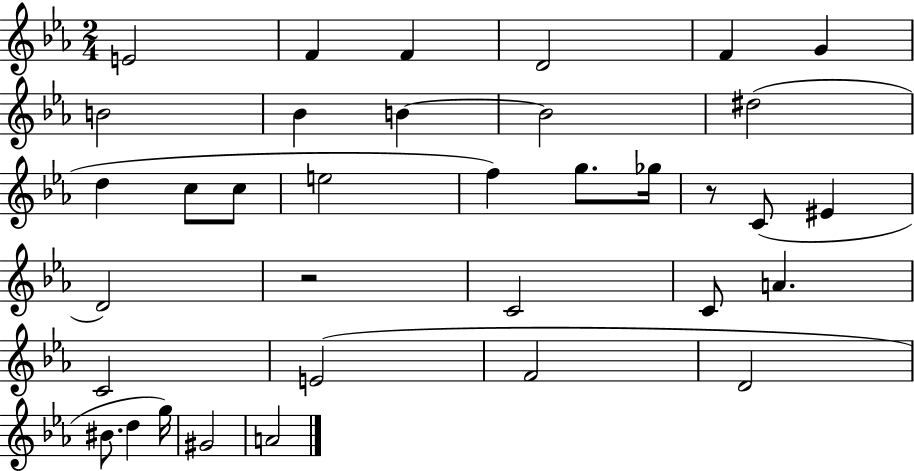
X:1
T:
M:2/4
L:1/8
K:Eb
=E4 | F2 F2 | D4 | F2 G2 |
=B4 | B2 =B2- | =B4 | (^d4 |
d2 c c | =e4 | f2) g3/2 _g/2 | z (C ^E2 |
D4) | z4 | C4 | C =A3 |
C4 | (=E4 | F4 | D4 |
^B3/2 d2 g/2) | ^G4 | =A4 |]